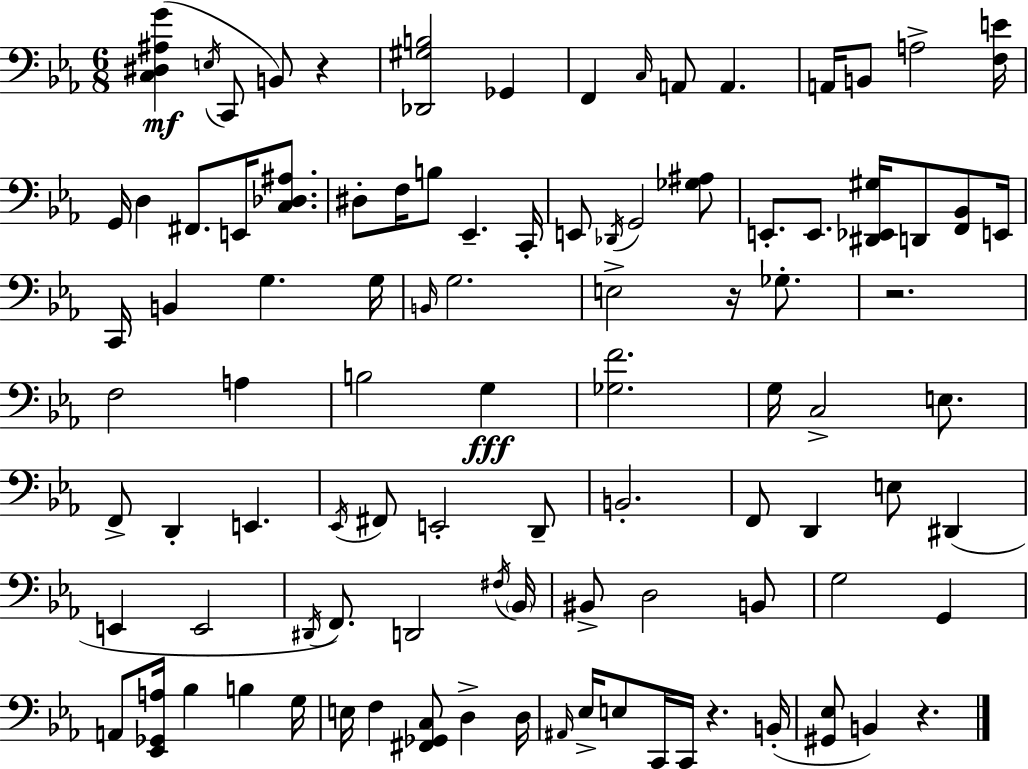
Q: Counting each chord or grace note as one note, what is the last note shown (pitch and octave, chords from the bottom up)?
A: B2